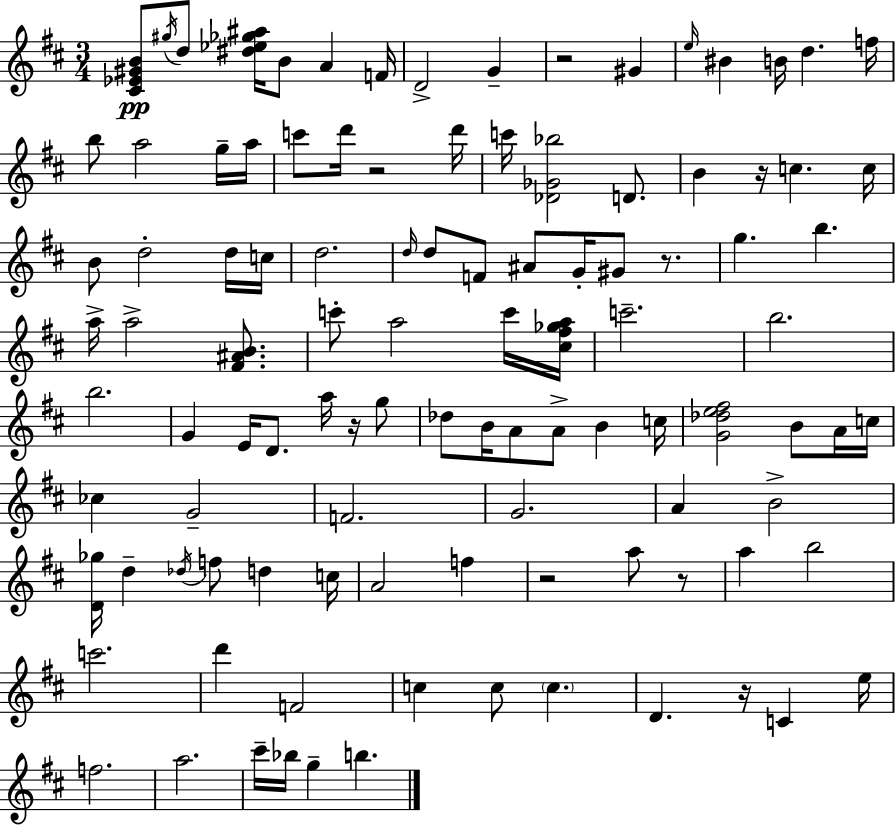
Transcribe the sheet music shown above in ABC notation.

X:1
T:
M:3/4
L:1/8
K:D
!pp![C_E^GB] {/^g/2} d [^d_e_g^a]/2 B =A2 =F/2 | !accent!D4 !tenuto!G2 | z4 ^G2 | {e/2} ^B2 =B/2 d3 =f/2 |
b a4 !tenuto!g/2 a/2 | =c' d'/2 z4 d'/2 | =c'/2 [_D_G_b]4 =D3/2 | B2 z/2 =c3 =c/2 |
B .d4 d/2 =c/2 | d6 | {d/2} d =F ^A .G/2 ^G z3/2 | g3 b3 |
!accent!a/2 !accent!a4 [F^AB]3/2 | .=c' a4 =c'/2 [^cf_ga]/2 | !tenuto!=c'6 | b6 |
b6 | G2 E/2 D3/2 a/2 z/2 g | _d B/2 A !accent!A B2 =c/2 | [G_def]4 B A/2 =c/2 |
_c2 !tenuto!G4 | =F6 | G6 | A2 !accent!B4 |
[D_g]/2 !tenuto!d2 {/_d/2} =f =d2 =c/2 | A4 =f2 | z4 a z | a2 b4 |
=c'6 | d'2 =F4 | =c2 =c =c3 | D3 z/2 =C2 e/2 |
=f6 | a6 | !tenuto!c'/2 _b/2 !tenuto!g2 =b3 |]